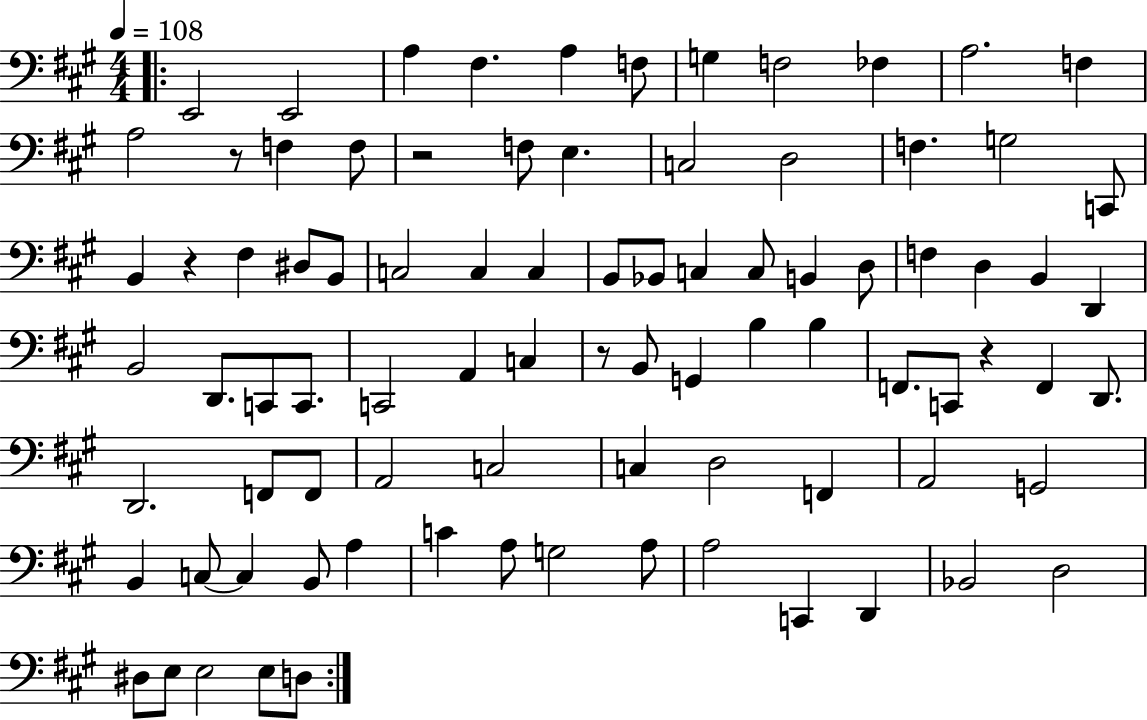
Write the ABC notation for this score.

X:1
T:
M:4/4
L:1/8
Q:1/4=108
K:A clef=bass
|: E,,4 E,,4 | A,2 F,3 A,2 =F, | =G,2 =F,4 _F,2 | A,6 =F,2 |
A,4 z =F,2 =F, | z4 =F, E,3 | =C,4 D,4 | =F,3 =G,4 =C,, |
B,,2 z2 F,2 ^D, B,, | =C,4 =C,2 =C,2 | B,, _B,, =C,2 =C, =B,,2 D, | =F,2 D,2 B,,2 D,,2 |
B,,4 D,,3/2 =C,, =C,,3/2 | =C,,4 A,,2 =C,2 | z B,, =G,,2 B,2 B,2 | =F,,3/2 =C,, z2 =F,,2 D,,3/2 |
D,,6 =F,, =F,, | A,,4 =C,4 | =C,2 D,4 =F,,2 | A,,4 =G,,4 |
B,,2 =C,- =C,2 B,, A,2 | =C2 A, =G,4 A, | A,4 =C,,2 D,,2 | _B,,4 D,4 |
^D, E, E,4 E, =D, :|